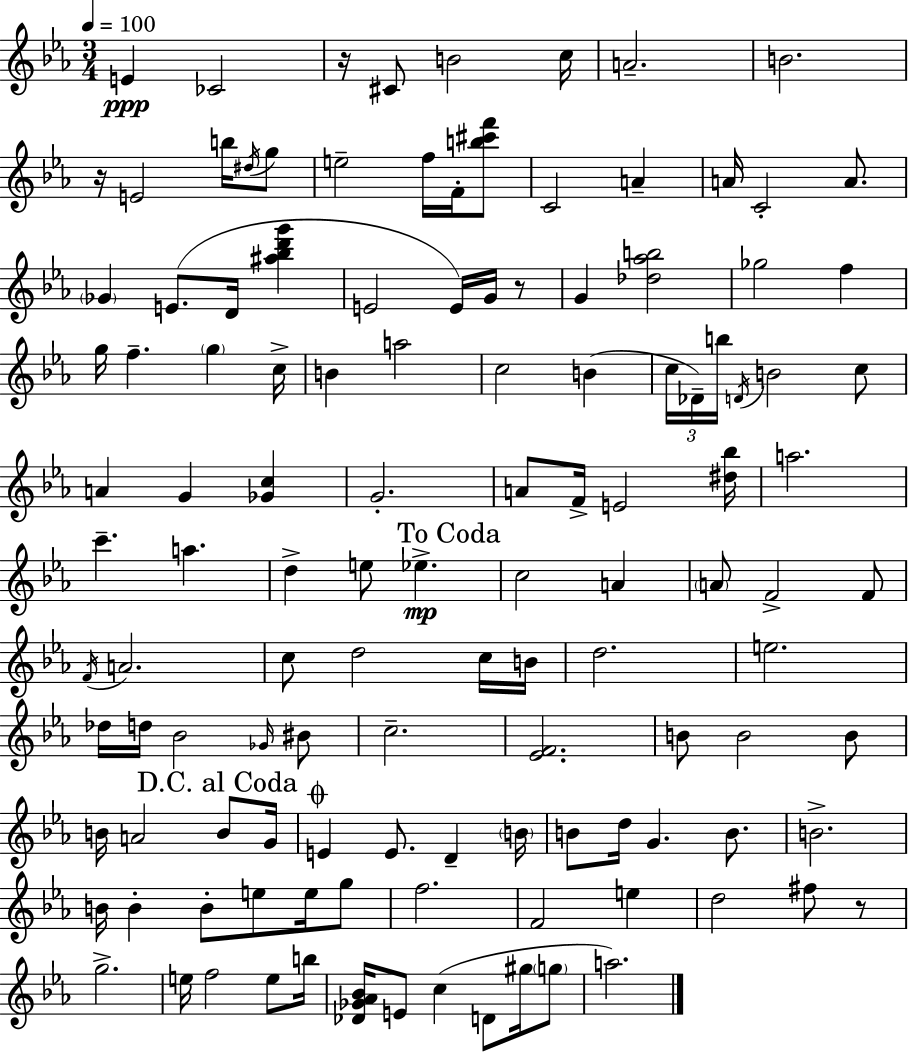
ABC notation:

X:1
T:
M:3/4
L:1/8
Q:1/4=100
K:Cm
!ppp!=E2 _C4 | z/2 ^C =B4 =c/2 | !tenuto!=A6 | =B6 |
z/2 =E4 =b/2 {/^d/2} g | !tenuto!=e4 f/2 .F/2 [=b^c'f'] | C4 !tenuto!=A2 | =A/2 .C4 =A3/2 |
_G2 (=E3/2 D/2 [^abd'=g']2 | =E4 =E/2) G/2 z | G2 [_da=b]4 | _g4 f2 |
g/2 !tenuto!f3 g2 !accent!c/2 | =B2 =a4 | c4 (=B2 | (3c/2 !tenuto!_D/2) =b/2 {/=D/2} =B4 c |
=A2 G2 [_Gc]2 | .G6 | =A !accent!F/2 =E4 [^db]/2 | =a6 |
!tenuto!c'3 =a3 | !accent!d2 =e !mp!!accent!_e3 "^To Coda"| c4 =A2 | =A !accent!F4 F |
{/F/2} =A6 | c d4 c/2 =B/2 | d6 | =e6 |
_d/2 =d/2 B4 {_G/2} ^B | !tenuto!c6 | [EF]6 | =B =B4 =B |
=B/2 =A4 =B G/2 "^D.C. al Coda"| !coda!=E2 =E3/2 !tenuto!D2 =B/2 | =B d/2 G3 =B3/2 | !accent!=B6 |
=B/2 .=B2 .=B =e =e/2 g | f6 | F4 =e2 | d4 ^f z |
!accent!g6 | =e/2 f4 =e =b/2 | [_D_GAB]/2 =E (c2 =D ^g/2 =g | =a6) |]